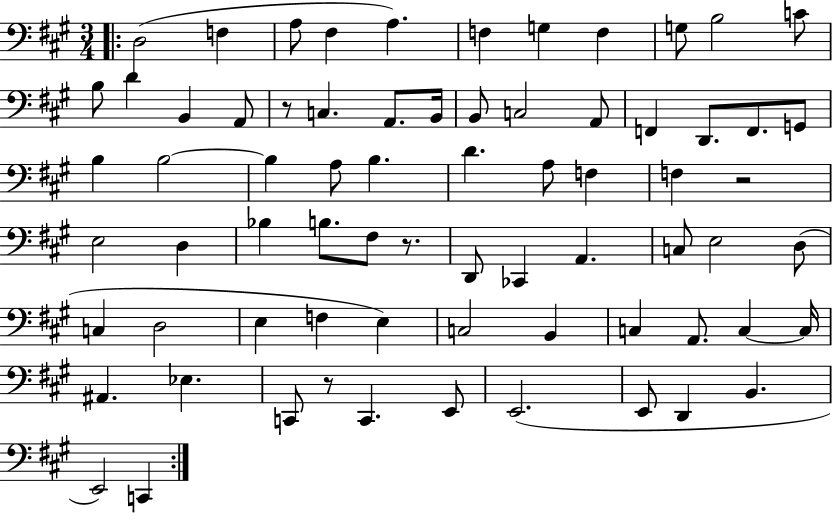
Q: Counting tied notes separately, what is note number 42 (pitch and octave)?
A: A2